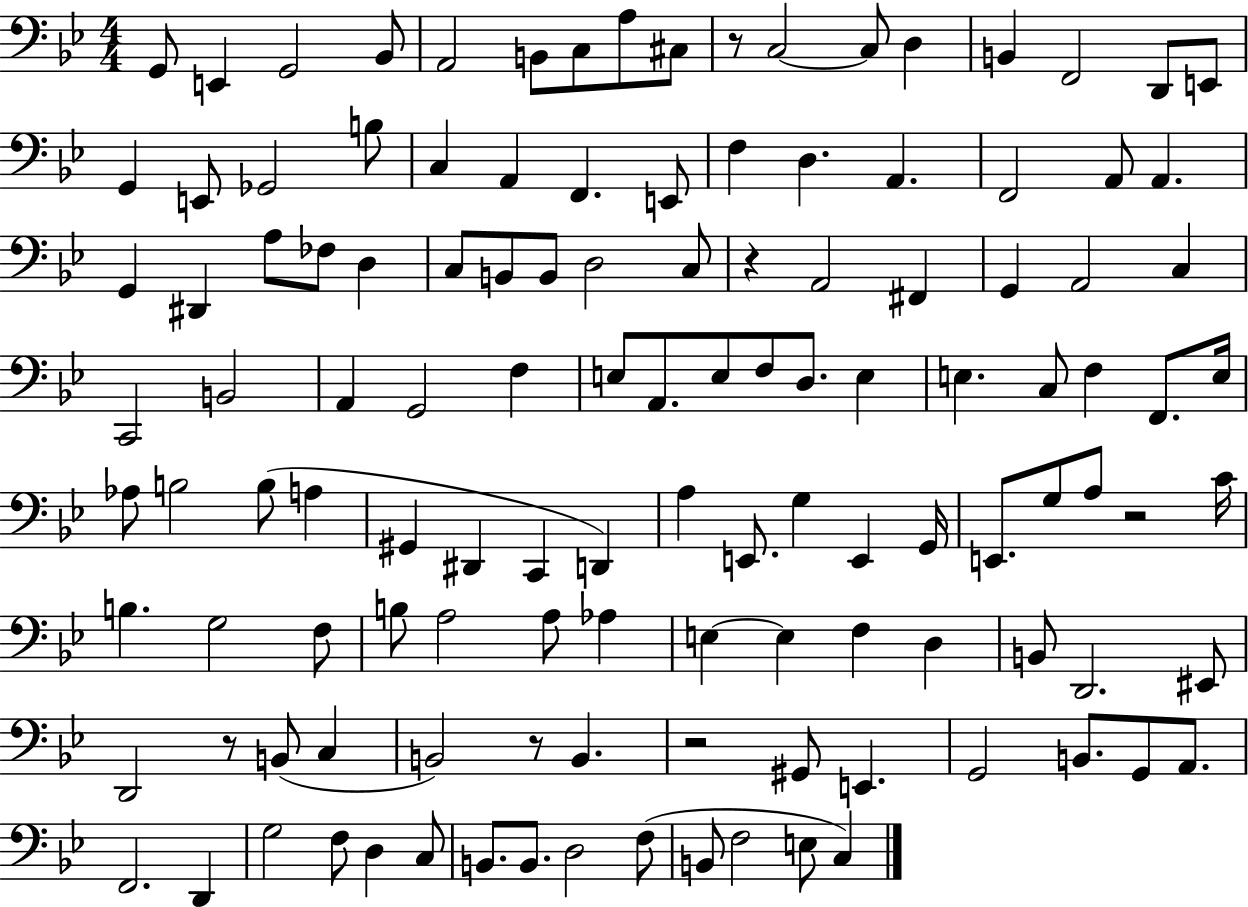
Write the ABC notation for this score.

X:1
T:
M:4/4
L:1/8
K:Bb clef=bass
G,, =E,,2 G,,4 B,, | A,,4 =B,, C, A, ^C, | z C,4- C, D,2 | =B,,2 F,,4 D,, =E,, |
G,,2 =E,, _G,,4 =B, | C,2 A,,2 F,,3 =E,, | F,2 D,3 A,,3 | F,,4 A,, A,,3 |
G,,2 ^D,,2 A, _F, =D,2 | C, =B,, =B,, D,4 C, | z2 A,,4 ^F,,2 | G,,2 A,,4 C,2 |
C,,4 =B,,4 | A,,2 G,,4 F,2 | =E, A,,3/2 =E, F, D,3/2 =E,2 | =E,3 C, F,2 F,,3/2 =E,/2 |
_A, =B,4 (=B, =A,2 | ^G,,2 ^D,,2 C,,2 =D,,2) | A,2 =E,,3/2 G,2 =E,,2 G,,/2 | =E,,3/2 G, A, z4 C/2 |
=B,3 G,4 F, | =B, A,4 A, _A,2 | =E,2- =E,2 F,2 D,2 | =B,, D,,6 ^E,, |
D,,4 z (=B,, C,2 | =B,,4) z =B,,3 | z4 ^G,, =E,,3 | G,,4 =B,,3/2 G,, A,,3/2 |
F,,6 D,,2 | G,4 F, D,2 C, | =B,,3/2 =B,,3/2 D,4 (F, | =B,, F,4 =E, C,2) |]